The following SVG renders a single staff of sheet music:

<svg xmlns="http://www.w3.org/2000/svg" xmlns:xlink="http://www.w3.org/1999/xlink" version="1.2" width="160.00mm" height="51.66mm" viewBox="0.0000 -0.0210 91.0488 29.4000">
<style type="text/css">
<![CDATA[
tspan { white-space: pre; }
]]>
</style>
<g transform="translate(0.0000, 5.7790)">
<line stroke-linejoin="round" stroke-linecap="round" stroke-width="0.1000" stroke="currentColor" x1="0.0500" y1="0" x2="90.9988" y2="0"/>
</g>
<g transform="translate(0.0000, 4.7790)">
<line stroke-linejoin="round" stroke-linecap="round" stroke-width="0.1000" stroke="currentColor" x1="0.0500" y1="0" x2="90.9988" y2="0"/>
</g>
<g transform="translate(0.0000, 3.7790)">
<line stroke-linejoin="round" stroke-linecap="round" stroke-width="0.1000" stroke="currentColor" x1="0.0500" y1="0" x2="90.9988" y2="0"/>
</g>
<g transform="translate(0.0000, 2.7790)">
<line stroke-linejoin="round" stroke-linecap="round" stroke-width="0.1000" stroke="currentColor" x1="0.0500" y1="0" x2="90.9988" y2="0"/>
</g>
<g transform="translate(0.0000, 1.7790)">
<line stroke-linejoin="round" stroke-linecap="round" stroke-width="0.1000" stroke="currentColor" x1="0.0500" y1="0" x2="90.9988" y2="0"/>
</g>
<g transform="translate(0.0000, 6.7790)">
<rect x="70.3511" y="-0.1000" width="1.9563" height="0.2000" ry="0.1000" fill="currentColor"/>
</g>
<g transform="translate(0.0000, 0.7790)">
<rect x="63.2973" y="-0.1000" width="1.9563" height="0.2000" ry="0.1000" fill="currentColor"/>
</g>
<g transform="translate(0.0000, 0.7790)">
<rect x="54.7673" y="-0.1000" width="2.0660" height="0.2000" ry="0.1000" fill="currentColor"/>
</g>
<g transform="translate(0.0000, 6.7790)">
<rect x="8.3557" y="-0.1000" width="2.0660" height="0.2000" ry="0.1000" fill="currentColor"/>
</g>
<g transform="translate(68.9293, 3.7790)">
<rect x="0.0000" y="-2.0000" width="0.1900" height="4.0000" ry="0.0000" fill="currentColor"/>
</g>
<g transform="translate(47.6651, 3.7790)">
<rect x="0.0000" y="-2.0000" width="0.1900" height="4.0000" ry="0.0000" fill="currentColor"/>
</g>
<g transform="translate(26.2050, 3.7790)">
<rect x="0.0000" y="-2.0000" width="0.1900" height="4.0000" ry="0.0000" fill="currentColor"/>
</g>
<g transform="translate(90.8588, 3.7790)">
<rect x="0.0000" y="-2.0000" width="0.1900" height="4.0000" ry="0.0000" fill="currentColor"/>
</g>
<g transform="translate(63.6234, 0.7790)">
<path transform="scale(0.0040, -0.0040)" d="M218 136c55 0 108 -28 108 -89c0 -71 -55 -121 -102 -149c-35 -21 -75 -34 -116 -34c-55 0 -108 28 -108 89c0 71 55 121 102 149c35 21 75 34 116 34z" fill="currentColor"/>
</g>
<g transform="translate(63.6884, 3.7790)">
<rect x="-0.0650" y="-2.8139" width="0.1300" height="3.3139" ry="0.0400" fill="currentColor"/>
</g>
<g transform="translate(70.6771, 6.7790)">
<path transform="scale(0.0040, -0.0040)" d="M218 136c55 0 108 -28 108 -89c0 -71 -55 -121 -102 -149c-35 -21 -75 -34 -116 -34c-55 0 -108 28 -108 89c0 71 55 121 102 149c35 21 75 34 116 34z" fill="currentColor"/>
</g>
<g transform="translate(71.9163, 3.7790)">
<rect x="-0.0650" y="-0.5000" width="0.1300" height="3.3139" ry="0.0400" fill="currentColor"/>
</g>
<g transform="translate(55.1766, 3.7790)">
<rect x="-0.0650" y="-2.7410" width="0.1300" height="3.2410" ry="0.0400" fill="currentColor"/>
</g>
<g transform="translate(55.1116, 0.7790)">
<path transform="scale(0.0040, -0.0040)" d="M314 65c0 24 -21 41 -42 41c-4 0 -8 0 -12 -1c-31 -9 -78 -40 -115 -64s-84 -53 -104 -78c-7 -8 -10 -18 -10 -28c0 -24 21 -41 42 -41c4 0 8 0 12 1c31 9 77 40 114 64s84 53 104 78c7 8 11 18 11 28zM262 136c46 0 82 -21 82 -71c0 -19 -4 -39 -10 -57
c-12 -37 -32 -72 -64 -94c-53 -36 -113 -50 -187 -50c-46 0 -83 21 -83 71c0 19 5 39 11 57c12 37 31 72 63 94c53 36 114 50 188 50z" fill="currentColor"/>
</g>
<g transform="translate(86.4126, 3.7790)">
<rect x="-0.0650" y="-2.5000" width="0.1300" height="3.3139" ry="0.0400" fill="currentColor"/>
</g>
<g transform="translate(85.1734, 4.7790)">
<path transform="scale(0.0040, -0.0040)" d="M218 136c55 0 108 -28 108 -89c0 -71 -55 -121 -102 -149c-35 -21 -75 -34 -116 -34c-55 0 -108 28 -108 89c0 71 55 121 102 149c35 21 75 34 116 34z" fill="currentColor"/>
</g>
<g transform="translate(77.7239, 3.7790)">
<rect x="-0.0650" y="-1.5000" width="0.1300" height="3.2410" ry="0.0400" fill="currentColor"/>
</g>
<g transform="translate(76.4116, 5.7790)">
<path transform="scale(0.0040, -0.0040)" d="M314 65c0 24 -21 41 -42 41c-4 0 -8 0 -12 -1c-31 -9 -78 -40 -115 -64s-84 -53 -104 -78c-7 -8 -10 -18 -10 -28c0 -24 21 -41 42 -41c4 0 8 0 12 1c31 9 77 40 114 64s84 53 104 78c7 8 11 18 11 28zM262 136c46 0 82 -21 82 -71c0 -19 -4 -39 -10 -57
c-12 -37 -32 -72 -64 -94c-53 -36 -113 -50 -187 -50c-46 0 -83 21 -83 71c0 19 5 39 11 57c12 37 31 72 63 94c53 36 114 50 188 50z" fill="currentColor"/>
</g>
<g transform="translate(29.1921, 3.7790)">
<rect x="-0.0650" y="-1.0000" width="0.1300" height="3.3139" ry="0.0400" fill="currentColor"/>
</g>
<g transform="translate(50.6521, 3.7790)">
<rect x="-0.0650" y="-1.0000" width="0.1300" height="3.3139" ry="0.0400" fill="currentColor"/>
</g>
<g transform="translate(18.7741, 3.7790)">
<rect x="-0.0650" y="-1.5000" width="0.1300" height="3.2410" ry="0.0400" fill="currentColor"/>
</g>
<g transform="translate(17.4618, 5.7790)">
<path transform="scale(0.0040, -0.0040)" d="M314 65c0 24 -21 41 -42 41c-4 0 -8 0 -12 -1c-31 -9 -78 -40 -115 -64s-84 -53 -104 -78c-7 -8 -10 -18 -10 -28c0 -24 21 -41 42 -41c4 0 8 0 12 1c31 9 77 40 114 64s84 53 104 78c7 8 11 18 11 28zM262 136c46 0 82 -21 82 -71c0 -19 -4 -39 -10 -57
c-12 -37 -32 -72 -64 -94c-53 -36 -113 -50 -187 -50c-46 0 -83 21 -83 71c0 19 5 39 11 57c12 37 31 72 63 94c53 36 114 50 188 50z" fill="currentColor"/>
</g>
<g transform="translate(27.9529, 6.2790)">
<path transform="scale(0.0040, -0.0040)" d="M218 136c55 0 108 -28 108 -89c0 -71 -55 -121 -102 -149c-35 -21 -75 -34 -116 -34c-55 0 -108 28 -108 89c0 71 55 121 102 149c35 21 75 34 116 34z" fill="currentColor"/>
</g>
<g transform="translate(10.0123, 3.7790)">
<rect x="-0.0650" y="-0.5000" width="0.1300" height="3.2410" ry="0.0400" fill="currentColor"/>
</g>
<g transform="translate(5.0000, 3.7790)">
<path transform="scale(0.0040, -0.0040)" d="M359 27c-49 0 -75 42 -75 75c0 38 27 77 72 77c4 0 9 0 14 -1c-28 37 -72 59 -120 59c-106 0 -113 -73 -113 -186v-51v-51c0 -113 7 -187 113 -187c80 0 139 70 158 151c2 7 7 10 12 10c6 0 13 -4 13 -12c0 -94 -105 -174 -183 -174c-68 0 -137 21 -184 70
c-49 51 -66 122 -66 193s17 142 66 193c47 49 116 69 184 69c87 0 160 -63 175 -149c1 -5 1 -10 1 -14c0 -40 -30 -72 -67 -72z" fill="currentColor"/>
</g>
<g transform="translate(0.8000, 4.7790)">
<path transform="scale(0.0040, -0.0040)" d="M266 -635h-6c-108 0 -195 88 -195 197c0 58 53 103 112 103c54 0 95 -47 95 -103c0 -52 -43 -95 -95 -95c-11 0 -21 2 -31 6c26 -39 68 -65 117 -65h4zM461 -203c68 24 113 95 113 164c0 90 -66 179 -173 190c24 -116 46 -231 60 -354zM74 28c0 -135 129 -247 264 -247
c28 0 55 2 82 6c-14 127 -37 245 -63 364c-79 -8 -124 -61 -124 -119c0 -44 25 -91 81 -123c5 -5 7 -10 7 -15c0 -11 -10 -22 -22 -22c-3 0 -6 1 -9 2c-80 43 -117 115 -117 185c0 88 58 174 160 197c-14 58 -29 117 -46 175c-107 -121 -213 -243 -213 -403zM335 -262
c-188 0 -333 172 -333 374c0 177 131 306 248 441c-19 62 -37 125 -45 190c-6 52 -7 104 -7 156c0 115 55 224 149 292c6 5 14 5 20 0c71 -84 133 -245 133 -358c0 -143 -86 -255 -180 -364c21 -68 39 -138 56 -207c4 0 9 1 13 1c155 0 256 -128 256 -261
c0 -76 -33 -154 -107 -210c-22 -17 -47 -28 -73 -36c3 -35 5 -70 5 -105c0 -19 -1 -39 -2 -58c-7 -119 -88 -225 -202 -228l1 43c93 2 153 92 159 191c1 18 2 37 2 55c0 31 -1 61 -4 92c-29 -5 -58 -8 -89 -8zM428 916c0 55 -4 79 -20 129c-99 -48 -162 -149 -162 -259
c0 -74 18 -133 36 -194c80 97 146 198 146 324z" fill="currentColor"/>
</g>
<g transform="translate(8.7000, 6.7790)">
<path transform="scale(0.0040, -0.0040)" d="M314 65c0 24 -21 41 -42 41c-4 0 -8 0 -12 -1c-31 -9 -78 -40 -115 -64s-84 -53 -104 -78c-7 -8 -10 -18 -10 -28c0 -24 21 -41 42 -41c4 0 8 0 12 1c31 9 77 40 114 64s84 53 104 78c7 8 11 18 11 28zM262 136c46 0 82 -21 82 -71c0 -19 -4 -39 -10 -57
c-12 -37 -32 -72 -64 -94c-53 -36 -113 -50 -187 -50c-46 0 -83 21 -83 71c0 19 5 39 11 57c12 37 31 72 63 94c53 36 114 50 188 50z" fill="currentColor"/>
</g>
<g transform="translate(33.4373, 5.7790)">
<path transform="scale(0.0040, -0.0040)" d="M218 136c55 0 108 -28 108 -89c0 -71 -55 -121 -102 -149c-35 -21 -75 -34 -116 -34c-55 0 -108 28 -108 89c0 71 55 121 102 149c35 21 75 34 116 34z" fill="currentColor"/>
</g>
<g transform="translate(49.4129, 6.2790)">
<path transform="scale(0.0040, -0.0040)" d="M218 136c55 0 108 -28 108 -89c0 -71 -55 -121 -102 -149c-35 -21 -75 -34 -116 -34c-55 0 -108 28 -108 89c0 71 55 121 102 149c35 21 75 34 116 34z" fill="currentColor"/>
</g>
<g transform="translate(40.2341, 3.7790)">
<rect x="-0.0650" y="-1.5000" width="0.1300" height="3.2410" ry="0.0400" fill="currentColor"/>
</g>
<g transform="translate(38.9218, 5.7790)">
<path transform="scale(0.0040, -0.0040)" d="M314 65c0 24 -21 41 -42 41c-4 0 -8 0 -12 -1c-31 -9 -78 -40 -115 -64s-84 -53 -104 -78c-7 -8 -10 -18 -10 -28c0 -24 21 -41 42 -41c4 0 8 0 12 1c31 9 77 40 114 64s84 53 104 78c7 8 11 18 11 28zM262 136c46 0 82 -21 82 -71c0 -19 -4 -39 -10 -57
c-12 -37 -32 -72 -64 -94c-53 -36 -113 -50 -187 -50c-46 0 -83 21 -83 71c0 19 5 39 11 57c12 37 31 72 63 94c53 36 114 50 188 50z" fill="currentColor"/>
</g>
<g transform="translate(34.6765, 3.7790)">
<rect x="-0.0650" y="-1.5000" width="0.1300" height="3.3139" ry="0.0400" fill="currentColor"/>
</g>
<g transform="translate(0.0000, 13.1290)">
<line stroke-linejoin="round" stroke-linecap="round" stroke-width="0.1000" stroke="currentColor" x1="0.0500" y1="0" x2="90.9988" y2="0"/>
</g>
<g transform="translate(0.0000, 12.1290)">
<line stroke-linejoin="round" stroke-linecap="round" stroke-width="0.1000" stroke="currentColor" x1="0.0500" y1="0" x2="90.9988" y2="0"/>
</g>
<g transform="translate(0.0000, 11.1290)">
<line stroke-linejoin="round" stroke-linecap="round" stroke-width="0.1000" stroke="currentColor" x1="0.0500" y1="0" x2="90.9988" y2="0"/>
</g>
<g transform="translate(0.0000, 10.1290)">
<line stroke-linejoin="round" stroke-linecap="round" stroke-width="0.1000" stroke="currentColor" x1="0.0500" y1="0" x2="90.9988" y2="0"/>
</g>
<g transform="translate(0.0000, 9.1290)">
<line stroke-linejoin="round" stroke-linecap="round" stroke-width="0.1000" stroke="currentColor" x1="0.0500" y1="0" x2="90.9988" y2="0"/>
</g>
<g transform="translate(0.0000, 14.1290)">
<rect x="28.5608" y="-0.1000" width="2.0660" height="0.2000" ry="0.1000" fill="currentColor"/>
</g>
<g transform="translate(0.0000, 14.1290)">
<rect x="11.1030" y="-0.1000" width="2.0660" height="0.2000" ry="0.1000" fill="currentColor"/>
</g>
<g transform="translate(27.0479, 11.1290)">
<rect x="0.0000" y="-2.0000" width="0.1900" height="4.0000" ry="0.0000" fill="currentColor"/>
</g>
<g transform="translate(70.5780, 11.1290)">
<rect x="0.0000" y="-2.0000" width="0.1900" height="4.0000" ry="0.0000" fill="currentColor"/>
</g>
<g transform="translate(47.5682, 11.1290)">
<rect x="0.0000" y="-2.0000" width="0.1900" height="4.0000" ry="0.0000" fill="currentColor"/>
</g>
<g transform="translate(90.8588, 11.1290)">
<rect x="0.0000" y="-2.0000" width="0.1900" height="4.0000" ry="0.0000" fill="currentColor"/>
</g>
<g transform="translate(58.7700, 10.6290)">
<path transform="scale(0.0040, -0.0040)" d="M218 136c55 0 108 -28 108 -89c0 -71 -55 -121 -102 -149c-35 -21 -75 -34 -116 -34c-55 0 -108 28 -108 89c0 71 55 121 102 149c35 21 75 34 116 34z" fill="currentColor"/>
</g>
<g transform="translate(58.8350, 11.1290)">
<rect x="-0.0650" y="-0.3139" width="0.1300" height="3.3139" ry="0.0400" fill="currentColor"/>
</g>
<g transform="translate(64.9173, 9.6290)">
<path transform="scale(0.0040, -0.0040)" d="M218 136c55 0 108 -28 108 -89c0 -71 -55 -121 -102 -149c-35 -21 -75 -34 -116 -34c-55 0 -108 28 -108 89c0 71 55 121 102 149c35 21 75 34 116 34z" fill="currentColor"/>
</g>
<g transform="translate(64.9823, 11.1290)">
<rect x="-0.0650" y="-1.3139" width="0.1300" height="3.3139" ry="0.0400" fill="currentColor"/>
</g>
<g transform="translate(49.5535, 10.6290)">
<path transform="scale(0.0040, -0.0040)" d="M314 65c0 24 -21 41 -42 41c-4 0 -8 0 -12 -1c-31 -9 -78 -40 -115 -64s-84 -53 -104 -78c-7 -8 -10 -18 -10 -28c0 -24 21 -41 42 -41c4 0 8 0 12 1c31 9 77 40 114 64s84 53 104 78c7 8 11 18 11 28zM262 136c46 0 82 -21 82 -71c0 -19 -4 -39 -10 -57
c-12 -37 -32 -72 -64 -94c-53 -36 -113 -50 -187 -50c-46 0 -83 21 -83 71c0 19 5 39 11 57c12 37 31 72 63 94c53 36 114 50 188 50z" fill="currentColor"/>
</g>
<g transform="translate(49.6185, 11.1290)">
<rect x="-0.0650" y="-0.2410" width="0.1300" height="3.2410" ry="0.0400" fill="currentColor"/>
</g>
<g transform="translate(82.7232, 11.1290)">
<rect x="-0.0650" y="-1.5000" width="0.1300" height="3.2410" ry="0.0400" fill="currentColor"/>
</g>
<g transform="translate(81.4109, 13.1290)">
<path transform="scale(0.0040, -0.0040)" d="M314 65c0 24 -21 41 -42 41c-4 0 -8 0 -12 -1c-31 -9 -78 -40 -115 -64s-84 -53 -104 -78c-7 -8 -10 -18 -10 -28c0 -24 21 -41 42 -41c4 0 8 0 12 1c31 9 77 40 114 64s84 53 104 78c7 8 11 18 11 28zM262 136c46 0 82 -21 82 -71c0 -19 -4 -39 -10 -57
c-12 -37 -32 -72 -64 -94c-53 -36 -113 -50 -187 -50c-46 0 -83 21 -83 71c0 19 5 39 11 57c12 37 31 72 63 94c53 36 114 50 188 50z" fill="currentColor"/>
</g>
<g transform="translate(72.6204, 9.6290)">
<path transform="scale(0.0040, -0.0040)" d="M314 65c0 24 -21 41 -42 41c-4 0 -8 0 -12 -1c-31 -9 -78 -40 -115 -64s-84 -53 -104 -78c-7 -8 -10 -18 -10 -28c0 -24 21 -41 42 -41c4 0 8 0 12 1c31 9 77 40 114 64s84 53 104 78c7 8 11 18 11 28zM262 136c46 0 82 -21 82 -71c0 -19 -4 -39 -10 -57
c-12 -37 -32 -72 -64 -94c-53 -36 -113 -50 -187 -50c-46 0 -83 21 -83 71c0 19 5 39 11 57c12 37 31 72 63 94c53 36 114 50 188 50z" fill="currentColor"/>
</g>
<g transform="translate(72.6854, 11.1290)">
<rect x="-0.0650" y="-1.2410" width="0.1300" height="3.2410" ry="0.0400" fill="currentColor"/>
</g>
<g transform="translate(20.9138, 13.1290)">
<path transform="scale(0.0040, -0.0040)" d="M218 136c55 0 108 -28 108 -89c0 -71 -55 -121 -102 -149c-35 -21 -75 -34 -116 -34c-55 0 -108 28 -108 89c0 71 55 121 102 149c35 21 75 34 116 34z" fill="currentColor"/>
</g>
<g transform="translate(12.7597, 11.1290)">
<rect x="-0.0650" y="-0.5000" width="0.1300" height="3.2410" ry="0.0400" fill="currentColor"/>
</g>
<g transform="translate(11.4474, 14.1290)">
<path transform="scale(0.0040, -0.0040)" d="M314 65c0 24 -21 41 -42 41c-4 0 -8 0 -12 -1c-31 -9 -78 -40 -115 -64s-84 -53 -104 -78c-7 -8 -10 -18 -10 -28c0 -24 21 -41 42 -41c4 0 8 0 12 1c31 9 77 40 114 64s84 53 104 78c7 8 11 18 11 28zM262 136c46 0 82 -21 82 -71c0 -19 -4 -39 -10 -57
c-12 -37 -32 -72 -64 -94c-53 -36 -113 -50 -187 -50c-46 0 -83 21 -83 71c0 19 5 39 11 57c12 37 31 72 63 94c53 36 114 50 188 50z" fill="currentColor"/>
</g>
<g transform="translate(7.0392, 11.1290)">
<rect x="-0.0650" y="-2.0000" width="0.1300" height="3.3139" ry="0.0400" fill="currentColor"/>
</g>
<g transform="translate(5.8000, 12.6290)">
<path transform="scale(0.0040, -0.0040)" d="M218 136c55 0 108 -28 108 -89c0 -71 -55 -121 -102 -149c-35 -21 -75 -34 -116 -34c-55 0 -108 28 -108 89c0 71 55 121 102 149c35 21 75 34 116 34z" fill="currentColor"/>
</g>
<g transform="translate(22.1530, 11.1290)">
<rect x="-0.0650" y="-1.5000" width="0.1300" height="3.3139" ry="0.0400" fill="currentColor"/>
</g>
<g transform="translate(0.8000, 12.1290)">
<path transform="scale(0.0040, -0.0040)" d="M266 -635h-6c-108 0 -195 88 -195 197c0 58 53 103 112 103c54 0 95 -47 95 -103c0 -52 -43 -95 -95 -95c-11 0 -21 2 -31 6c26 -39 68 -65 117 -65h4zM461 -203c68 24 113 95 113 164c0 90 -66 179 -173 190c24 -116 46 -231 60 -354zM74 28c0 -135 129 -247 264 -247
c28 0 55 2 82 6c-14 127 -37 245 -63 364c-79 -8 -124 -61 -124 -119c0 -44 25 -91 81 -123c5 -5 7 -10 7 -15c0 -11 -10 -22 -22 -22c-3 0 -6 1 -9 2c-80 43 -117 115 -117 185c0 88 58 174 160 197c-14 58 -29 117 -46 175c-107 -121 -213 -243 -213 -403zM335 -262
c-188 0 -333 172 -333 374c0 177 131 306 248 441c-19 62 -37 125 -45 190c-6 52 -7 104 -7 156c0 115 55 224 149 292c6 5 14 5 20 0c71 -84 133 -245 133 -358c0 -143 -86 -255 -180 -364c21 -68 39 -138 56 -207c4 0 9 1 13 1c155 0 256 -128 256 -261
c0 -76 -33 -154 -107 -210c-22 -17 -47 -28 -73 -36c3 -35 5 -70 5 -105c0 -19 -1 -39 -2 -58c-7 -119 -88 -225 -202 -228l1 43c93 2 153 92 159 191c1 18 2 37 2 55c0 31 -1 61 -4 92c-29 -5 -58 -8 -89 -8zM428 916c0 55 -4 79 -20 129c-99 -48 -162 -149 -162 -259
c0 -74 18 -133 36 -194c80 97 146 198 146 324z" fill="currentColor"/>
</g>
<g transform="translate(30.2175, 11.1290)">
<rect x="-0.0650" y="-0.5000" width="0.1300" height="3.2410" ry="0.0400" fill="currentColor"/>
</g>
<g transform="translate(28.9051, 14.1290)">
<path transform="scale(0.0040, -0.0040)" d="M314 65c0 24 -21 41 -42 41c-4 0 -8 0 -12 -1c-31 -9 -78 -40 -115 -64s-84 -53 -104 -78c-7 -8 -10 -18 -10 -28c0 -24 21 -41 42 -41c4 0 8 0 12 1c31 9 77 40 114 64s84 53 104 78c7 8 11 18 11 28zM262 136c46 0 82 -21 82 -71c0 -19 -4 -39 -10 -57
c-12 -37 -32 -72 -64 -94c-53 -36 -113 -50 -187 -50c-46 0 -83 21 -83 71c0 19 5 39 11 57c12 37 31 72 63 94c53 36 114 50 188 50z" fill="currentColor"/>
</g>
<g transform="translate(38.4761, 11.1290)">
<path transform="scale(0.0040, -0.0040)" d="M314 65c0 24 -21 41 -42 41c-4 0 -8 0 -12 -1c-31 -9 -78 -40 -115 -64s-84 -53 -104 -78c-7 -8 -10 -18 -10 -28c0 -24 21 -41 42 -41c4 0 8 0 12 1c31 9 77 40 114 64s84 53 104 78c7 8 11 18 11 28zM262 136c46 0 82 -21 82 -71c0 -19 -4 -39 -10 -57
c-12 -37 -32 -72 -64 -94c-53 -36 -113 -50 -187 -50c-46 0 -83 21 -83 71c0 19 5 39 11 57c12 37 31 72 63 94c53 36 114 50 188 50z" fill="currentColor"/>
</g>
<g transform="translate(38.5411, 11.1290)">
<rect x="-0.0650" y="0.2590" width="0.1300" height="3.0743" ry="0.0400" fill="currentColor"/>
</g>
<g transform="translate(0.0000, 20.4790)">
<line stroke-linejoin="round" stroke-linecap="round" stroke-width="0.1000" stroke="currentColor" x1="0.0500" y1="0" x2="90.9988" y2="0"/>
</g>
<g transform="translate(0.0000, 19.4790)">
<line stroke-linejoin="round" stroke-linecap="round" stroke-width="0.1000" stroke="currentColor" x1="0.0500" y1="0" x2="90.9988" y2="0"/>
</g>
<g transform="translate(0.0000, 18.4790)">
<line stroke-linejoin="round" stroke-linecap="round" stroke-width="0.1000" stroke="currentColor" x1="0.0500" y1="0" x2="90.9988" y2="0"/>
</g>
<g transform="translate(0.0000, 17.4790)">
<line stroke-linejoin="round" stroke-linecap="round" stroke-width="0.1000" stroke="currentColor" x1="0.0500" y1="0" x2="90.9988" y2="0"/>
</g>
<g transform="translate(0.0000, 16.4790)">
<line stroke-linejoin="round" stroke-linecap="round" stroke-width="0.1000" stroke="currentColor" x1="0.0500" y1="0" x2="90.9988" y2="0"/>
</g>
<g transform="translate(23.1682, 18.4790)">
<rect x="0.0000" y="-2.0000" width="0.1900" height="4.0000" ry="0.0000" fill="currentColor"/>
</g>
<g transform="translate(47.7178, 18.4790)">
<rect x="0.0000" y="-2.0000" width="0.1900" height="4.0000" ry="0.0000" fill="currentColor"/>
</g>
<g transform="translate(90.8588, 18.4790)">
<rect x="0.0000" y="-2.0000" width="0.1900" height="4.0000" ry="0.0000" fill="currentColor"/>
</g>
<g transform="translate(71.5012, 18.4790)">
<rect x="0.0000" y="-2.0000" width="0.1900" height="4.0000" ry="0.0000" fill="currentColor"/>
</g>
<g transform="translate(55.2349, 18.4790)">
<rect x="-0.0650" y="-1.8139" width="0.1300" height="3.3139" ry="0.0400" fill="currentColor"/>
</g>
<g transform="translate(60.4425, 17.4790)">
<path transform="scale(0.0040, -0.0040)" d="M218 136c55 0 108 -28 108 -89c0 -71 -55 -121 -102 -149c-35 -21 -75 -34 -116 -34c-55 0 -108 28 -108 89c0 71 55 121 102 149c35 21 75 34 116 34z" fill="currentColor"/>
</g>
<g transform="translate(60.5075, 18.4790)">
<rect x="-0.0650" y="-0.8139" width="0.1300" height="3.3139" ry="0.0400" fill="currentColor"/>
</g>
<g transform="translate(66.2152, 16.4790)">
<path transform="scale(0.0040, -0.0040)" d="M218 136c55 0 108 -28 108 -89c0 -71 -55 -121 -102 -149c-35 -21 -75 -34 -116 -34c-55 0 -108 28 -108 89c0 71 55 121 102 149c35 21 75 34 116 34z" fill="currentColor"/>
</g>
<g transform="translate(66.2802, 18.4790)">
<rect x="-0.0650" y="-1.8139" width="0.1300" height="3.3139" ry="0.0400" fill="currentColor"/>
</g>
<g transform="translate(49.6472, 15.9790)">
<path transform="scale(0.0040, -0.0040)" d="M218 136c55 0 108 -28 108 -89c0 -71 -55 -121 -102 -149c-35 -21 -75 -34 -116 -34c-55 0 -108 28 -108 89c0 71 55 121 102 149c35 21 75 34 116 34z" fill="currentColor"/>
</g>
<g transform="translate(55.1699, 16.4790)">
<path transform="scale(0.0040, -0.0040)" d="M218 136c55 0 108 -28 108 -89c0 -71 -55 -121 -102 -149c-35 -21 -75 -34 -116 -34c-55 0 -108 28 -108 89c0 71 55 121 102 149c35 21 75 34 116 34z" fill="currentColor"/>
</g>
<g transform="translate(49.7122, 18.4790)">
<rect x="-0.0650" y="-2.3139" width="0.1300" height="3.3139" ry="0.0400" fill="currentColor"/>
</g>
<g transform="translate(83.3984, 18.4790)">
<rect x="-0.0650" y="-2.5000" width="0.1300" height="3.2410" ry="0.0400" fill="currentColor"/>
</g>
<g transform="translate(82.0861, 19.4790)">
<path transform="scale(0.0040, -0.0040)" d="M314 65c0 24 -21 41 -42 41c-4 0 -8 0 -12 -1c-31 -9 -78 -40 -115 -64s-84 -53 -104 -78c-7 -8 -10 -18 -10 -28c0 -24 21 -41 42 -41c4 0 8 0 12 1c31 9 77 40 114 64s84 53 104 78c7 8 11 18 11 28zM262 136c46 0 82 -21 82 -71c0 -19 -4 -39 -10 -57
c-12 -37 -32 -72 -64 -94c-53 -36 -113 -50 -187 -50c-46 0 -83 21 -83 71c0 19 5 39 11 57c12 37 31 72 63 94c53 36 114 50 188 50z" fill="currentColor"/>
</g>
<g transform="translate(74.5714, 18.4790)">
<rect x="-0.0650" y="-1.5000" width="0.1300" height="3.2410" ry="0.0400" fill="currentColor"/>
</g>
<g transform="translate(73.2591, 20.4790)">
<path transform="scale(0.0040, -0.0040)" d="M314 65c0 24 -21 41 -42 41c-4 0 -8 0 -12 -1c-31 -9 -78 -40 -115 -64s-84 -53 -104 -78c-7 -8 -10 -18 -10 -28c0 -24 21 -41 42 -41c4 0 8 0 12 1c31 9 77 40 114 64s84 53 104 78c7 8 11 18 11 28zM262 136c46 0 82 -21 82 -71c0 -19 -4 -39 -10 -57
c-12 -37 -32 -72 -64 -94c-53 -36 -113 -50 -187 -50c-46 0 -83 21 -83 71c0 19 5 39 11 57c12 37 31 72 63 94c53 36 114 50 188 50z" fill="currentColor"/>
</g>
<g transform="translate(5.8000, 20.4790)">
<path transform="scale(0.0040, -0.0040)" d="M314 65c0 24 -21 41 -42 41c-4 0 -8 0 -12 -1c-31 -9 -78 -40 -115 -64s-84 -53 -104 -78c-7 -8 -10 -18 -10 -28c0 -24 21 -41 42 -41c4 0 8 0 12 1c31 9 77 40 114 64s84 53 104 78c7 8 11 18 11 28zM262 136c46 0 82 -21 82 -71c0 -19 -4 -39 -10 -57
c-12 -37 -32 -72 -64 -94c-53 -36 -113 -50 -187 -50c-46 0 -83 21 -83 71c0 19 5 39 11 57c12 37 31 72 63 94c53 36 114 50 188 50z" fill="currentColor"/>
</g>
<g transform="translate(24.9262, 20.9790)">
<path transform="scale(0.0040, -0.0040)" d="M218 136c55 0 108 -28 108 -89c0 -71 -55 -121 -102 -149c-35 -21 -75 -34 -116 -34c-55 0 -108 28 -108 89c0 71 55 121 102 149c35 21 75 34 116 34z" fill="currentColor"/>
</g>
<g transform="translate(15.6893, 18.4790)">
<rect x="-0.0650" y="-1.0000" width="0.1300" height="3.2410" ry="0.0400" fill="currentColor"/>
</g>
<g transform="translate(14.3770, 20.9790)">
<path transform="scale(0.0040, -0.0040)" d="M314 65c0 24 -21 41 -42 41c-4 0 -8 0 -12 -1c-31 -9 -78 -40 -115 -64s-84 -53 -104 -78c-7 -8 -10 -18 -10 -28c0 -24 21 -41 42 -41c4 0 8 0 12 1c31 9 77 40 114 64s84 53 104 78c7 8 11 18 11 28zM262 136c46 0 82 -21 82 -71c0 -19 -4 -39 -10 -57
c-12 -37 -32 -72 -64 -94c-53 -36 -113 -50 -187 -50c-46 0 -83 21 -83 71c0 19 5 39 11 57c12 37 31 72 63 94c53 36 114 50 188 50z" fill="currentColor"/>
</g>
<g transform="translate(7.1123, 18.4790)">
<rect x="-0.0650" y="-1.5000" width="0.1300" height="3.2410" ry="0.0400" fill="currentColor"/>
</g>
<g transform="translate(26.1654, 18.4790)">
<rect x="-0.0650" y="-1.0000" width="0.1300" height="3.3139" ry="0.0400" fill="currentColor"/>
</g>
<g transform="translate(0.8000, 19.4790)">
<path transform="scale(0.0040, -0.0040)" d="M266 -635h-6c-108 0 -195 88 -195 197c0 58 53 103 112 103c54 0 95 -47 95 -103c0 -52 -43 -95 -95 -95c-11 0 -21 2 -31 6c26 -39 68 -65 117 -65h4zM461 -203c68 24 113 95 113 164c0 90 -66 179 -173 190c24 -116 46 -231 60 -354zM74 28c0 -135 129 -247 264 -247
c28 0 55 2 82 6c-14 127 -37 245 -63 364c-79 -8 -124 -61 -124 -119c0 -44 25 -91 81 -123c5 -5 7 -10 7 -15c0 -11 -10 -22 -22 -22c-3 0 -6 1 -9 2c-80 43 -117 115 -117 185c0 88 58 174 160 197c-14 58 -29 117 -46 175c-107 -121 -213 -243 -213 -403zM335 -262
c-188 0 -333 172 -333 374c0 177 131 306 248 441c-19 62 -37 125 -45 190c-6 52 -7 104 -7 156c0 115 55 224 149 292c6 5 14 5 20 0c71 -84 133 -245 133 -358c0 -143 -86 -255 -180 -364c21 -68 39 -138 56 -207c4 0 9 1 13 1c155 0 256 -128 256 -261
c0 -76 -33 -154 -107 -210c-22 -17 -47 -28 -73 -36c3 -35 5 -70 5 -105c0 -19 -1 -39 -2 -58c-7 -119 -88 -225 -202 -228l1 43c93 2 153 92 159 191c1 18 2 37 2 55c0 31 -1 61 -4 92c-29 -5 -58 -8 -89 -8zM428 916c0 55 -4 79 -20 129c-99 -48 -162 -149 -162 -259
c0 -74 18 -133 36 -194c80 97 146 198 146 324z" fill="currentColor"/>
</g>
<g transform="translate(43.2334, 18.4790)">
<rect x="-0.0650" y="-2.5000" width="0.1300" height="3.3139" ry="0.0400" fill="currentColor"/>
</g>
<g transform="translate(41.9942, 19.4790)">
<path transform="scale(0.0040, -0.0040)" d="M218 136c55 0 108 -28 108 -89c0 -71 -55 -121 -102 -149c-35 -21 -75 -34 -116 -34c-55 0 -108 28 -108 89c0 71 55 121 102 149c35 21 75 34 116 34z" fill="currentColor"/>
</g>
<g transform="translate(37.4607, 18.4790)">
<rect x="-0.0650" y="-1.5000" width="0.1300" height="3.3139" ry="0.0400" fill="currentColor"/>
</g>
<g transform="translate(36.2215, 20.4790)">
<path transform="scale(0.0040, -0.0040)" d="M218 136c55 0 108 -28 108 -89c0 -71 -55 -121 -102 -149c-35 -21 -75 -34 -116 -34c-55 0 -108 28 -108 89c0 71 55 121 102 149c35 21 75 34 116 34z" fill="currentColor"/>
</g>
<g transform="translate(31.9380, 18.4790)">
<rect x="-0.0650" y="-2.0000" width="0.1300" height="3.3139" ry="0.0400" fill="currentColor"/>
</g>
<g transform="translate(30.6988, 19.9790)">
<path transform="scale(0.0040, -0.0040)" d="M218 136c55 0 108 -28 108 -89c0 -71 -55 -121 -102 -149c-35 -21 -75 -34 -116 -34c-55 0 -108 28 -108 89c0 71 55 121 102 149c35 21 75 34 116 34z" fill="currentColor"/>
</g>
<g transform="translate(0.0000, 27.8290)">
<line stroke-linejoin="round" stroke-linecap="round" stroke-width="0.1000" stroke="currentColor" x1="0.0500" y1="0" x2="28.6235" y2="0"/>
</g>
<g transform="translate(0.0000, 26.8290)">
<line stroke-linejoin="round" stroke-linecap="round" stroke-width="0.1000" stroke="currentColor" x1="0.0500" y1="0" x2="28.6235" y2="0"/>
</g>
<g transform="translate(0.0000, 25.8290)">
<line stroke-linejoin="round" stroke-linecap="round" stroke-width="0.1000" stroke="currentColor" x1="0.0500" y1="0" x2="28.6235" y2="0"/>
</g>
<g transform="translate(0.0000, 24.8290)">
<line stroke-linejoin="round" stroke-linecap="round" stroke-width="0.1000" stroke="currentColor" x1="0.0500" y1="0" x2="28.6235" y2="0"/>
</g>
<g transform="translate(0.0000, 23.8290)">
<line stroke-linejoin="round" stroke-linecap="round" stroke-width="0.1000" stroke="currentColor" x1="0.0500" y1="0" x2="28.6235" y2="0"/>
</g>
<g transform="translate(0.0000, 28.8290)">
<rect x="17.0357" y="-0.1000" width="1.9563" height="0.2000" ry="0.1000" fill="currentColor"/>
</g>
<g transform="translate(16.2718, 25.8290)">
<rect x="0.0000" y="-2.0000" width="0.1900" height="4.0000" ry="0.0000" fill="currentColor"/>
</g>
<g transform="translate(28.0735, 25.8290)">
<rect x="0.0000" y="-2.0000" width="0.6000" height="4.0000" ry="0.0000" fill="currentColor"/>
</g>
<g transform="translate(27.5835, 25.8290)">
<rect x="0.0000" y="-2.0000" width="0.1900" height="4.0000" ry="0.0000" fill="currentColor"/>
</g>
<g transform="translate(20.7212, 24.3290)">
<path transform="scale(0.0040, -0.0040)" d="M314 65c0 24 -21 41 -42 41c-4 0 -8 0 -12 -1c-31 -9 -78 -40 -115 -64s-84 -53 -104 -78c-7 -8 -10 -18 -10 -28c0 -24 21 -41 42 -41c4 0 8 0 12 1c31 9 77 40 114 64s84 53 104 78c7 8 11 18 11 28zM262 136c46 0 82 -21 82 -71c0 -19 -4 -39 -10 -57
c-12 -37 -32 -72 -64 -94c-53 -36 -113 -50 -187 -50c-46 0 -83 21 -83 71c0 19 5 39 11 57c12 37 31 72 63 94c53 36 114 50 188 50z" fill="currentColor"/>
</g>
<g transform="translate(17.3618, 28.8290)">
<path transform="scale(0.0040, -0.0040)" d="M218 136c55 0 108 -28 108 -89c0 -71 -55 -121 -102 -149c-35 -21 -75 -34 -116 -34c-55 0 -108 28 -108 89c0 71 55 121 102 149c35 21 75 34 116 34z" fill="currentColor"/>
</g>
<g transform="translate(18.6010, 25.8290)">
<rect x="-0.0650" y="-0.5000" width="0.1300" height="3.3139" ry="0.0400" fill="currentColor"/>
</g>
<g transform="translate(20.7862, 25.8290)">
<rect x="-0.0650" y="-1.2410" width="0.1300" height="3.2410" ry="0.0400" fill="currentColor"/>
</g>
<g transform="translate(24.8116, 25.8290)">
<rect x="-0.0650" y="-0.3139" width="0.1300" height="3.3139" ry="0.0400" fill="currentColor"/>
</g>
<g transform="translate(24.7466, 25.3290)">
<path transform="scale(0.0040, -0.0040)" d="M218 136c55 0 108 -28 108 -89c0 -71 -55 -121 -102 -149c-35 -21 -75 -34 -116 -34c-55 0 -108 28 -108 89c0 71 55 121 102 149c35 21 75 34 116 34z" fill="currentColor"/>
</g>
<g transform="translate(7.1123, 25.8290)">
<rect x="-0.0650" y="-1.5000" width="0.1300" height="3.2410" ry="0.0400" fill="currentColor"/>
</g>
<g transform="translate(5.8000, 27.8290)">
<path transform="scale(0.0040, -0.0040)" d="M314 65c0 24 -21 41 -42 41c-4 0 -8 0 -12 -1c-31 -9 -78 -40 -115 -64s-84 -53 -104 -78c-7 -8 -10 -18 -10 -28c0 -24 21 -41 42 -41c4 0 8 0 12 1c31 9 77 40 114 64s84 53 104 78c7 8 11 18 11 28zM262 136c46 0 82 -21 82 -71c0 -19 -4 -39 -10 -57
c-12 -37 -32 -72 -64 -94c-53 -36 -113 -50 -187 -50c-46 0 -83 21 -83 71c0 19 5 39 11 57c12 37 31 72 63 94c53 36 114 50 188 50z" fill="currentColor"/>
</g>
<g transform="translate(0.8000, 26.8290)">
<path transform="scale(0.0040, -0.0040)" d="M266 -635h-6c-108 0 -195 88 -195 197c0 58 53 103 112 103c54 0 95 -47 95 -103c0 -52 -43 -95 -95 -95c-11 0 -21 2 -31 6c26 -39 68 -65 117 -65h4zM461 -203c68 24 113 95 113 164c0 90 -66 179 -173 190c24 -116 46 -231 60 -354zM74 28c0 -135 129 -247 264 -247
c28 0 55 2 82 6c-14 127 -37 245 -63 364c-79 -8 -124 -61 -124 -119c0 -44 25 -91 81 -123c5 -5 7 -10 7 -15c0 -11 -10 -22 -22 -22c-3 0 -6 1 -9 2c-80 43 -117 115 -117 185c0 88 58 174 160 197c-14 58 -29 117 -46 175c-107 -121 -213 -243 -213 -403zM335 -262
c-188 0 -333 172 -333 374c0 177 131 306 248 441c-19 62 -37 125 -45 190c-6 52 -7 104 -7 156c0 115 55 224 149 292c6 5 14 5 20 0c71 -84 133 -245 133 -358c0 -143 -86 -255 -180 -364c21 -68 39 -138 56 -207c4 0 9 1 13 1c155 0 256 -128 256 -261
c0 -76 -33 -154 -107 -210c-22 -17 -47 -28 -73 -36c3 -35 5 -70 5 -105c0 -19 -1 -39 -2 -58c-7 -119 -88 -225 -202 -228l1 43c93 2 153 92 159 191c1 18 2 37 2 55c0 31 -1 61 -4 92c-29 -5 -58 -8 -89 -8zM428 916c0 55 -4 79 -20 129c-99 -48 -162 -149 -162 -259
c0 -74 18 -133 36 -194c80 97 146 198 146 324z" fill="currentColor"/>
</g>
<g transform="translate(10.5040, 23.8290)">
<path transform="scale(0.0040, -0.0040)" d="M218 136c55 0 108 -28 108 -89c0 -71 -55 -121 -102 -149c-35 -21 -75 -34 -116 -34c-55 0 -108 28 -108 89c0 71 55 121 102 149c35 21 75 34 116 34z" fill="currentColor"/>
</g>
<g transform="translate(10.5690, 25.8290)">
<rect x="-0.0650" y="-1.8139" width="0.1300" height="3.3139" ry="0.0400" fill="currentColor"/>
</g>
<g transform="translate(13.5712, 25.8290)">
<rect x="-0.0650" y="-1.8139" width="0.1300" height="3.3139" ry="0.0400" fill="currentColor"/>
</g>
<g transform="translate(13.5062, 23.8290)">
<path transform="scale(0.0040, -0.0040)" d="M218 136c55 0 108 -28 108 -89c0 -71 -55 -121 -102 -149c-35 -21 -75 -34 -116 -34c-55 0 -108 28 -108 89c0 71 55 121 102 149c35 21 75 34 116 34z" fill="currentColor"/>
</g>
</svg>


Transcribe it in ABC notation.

X:1
T:
M:C
L:1/8
K:C
C4 E4 | D2 E2 E4 | D2 a4 a2 | C2 E4 G2 |
F2 C4 E2 | C4 B4 | c4 c2 e2 | e4 E4 |
E4 D4 | D2 F2 E2 G2 | g2 f2 d2 f2 | E4 G4 |
E4 f2 f2 | C2 e4 c2 |]